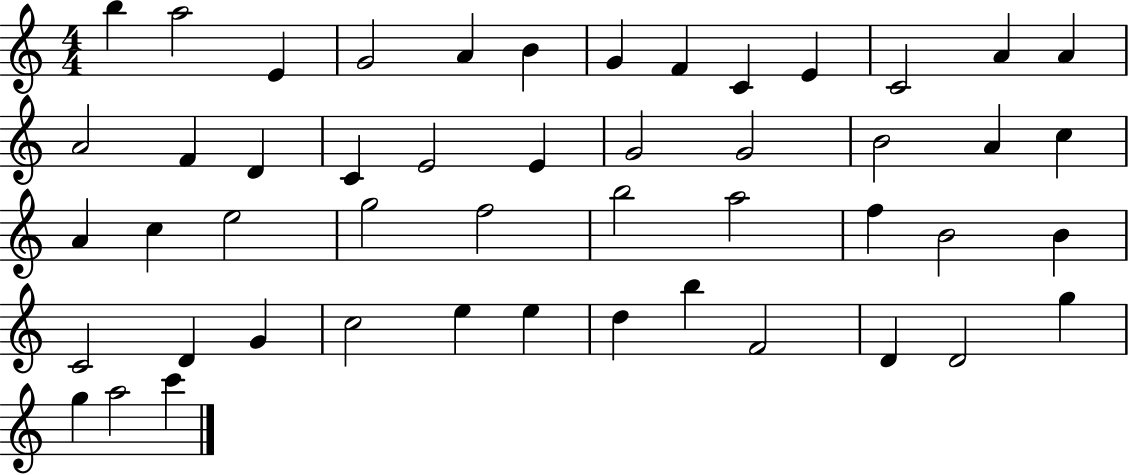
{
  \clef treble
  \numericTimeSignature
  \time 4/4
  \key c \major
  b''4 a''2 e'4 | g'2 a'4 b'4 | g'4 f'4 c'4 e'4 | c'2 a'4 a'4 | \break a'2 f'4 d'4 | c'4 e'2 e'4 | g'2 g'2 | b'2 a'4 c''4 | \break a'4 c''4 e''2 | g''2 f''2 | b''2 a''2 | f''4 b'2 b'4 | \break c'2 d'4 g'4 | c''2 e''4 e''4 | d''4 b''4 f'2 | d'4 d'2 g''4 | \break g''4 a''2 c'''4 | \bar "|."
}